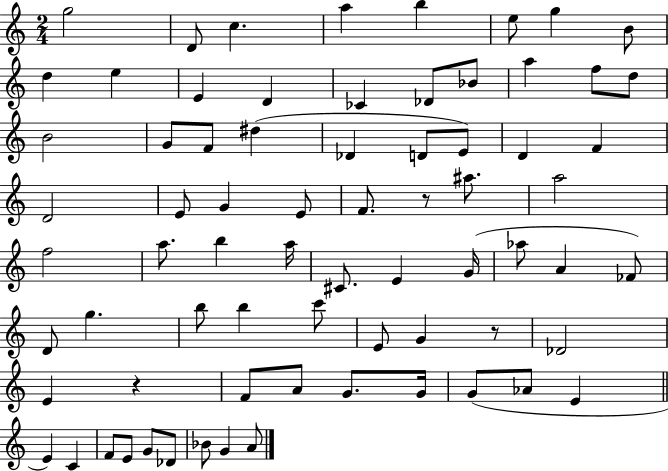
G5/h D4/e C5/q. A5/q B5/q E5/e G5/q B4/e D5/q E5/q E4/q D4/q Cb4/q Db4/e Bb4/e A5/q F5/e D5/e B4/h G4/e F4/e D#5/q Db4/q D4/e E4/e D4/q F4/q D4/h E4/e G4/q E4/e F4/e. R/e A#5/e. A5/h F5/h A5/e. B5/q A5/s C#4/e. E4/q G4/s Ab5/e A4/q Fb4/e D4/e G5/q. B5/e B5/q C6/e E4/e G4/q R/e Db4/h E4/q R/q F4/e A4/e G4/e. G4/s G4/e Ab4/e E4/q E4/q C4/q F4/e E4/e G4/e Db4/e Bb4/e G4/q A4/e